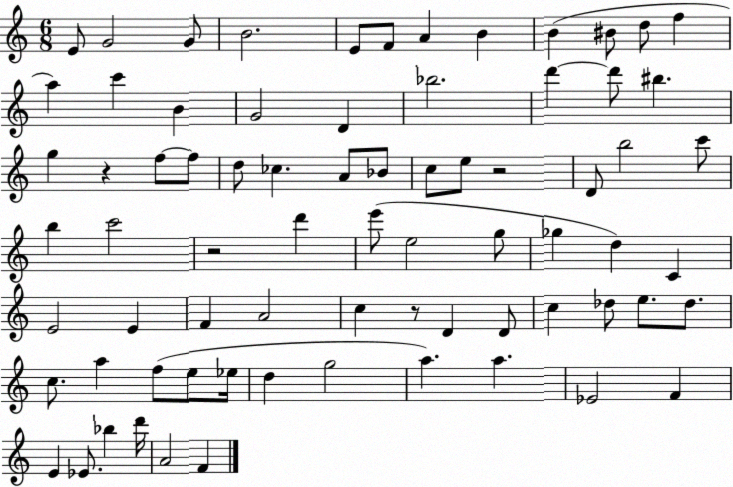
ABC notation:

X:1
T:
M:6/8
L:1/8
K:C
E G4 G | B6 | E F A2 B2 | (B2 ^B d f2 |
a2) c'2 B2 | G4 D2 | _b6 | d'2- d' ^b3 |
g2 z2 f- f | d _c3 A _B | c e z4 | D b4 c' |
b2 c'4 | z4 d'2 | (e' e4 g | _g2 d2) C2 |
E4 E2 | F2 A4 | c2 z D2 D | c2 _d e3/2 _d3/2 |
c3/2 a2 (f e _e/2 | d2 g4 | a3) a3 | _E4 F2 |
E2 _E3/2 _b2 d'/2 | A4 F2 |]